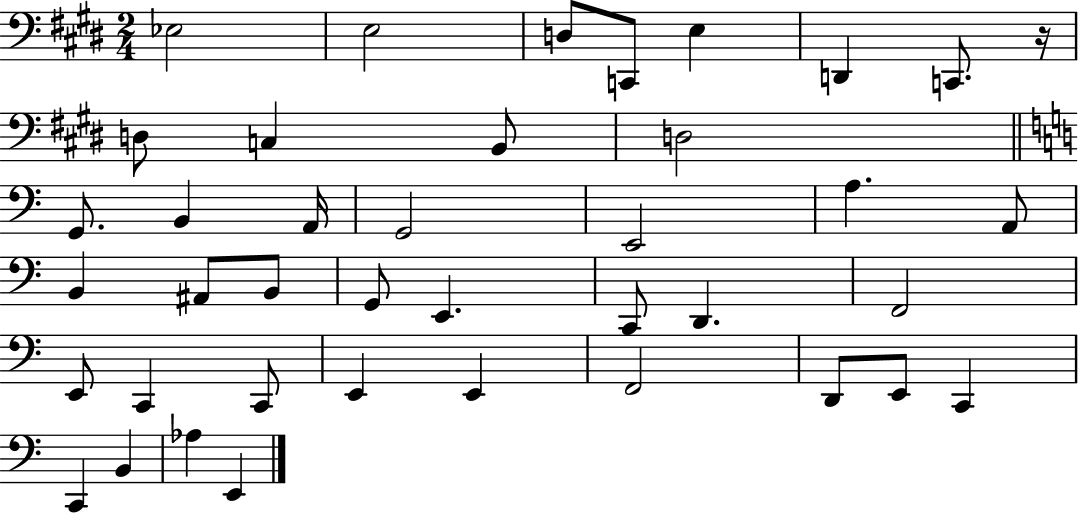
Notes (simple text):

Eb3/h E3/h D3/e C2/e E3/q D2/q C2/e. R/s D3/e C3/q B2/e D3/h G2/e. B2/q A2/s G2/h E2/h A3/q. A2/e B2/q A#2/e B2/e G2/e E2/q. C2/e D2/q. F2/h E2/e C2/q C2/e E2/q E2/q F2/h D2/e E2/e C2/q C2/q B2/q Ab3/q E2/q